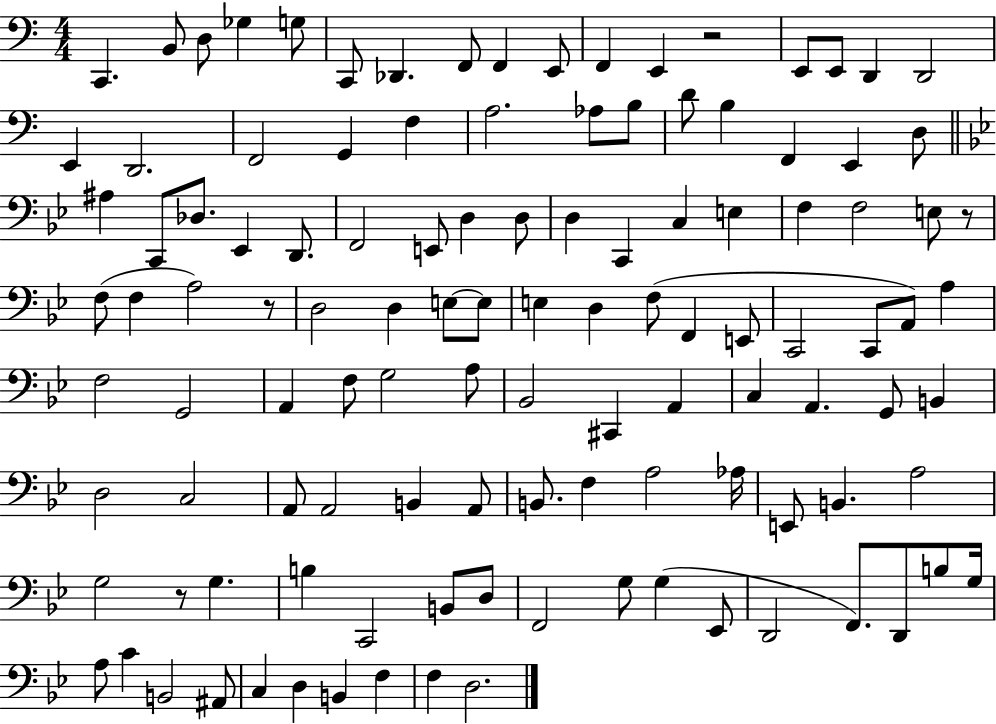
C2/q. B2/e D3/e Gb3/q G3/e C2/e Db2/q. F2/e F2/q E2/e F2/q E2/q R/h E2/e E2/e D2/q D2/h E2/q D2/h. F2/h G2/q F3/q A3/h. Ab3/e B3/e D4/e B3/q F2/q E2/q D3/e A#3/q C2/e Db3/e. Eb2/q D2/e. F2/h E2/e D3/q D3/e D3/q C2/q C3/q E3/q F3/q F3/h E3/e R/e F3/e F3/q A3/h R/e D3/h D3/q E3/e E3/e E3/q D3/q F3/e F2/q E2/e C2/h C2/e A2/e A3/q F3/h G2/h A2/q F3/e G3/h A3/e Bb2/h C#2/q A2/q C3/q A2/q. G2/e B2/q D3/h C3/h A2/e A2/h B2/q A2/e B2/e. F3/q A3/h Ab3/s E2/e B2/q. A3/h G3/h R/e G3/q. B3/q C2/h B2/e D3/e F2/h G3/e G3/q Eb2/e D2/h F2/e. D2/e B3/e G3/s A3/e C4/q B2/h A#2/e C3/q D3/q B2/q F3/q F3/q D3/h.